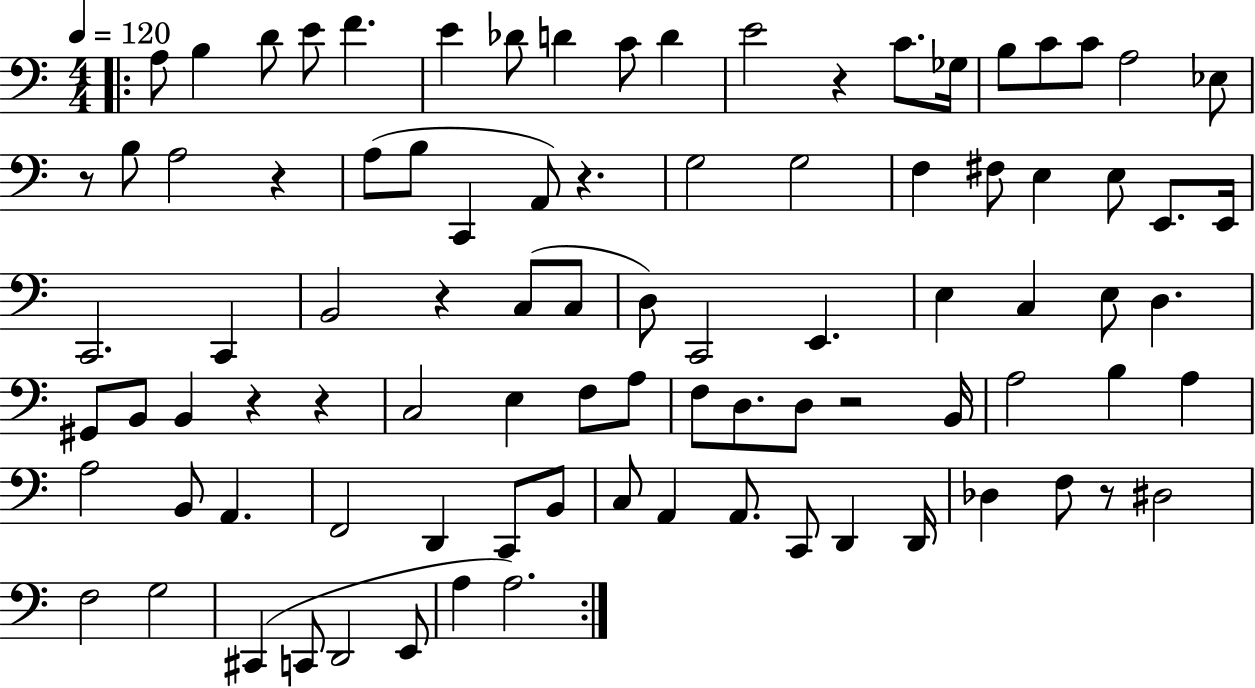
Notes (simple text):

A3/e B3/q D4/e E4/e F4/q. E4/q Db4/e D4/q C4/e D4/q E4/h R/q C4/e. Gb3/s B3/e C4/e C4/e A3/h Eb3/e R/e B3/e A3/h R/q A3/e B3/e C2/q A2/e R/q. G3/h G3/h F3/q F#3/e E3/q E3/e E2/e. E2/s C2/h. C2/q B2/h R/q C3/e C3/e D3/e C2/h E2/q. E3/q C3/q E3/e D3/q. G#2/e B2/e B2/q R/q R/q C3/h E3/q F3/e A3/e F3/e D3/e. D3/e R/h B2/s A3/h B3/q A3/q A3/h B2/e A2/q. F2/h D2/q C2/e B2/e C3/e A2/q A2/e. C2/e D2/q D2/s Db3/q F3/e R/e D#3/h F3/h G3/h C#2/q C2/e D2/h E2/e A3/q A3/h.